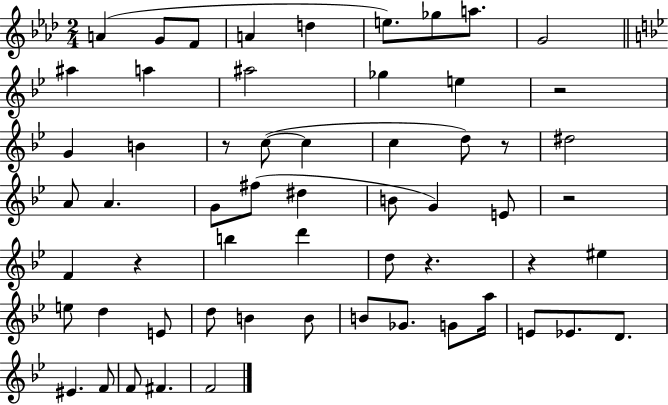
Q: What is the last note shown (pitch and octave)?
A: F4